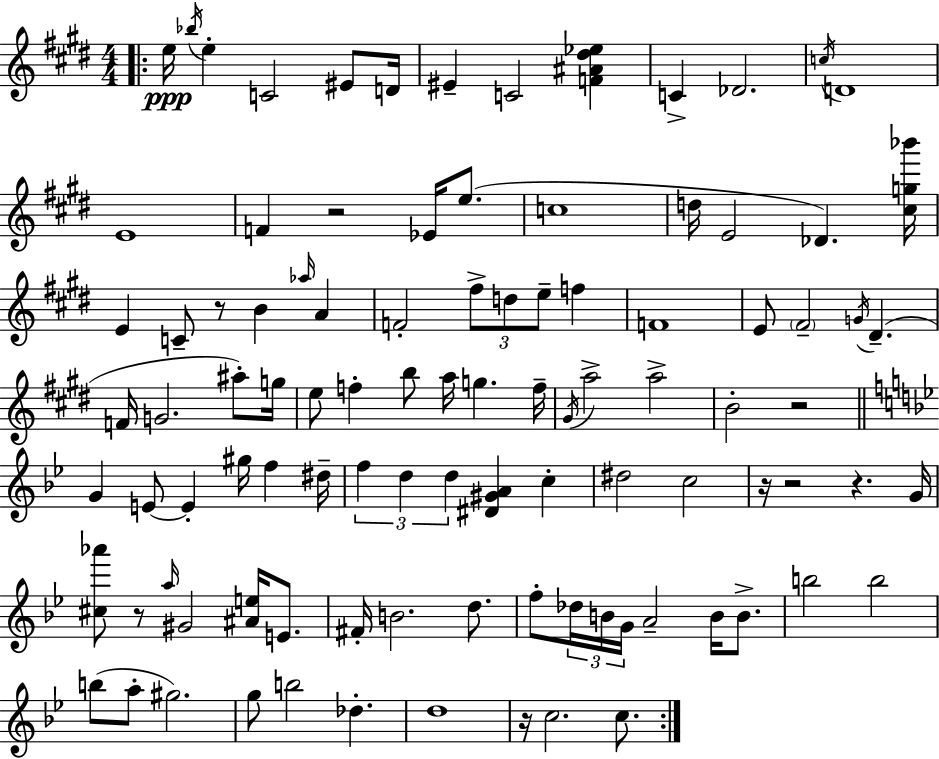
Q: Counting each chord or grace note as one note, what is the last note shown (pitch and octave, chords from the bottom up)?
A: C5